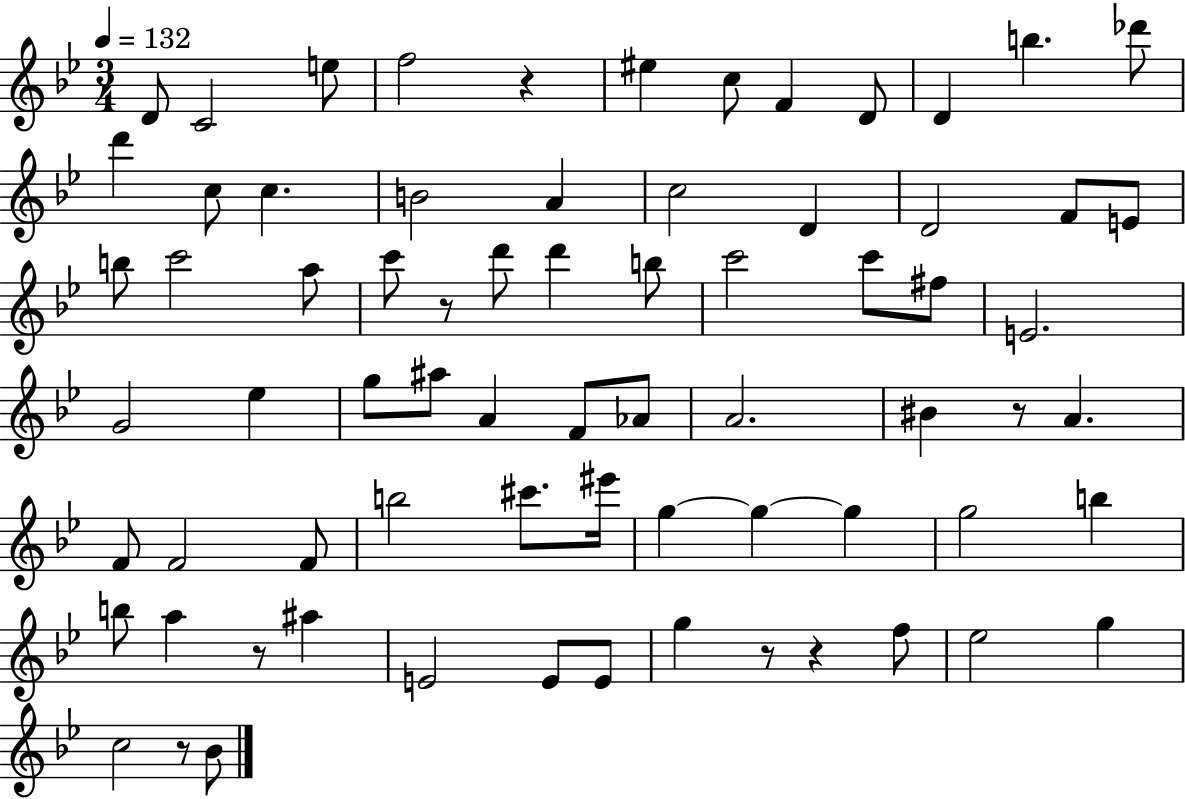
{
  \clef treble
  \numericTimeSignature
  \time 3/4
  \key bes \major
  \tempo 4 = 132
  d'8 c'2 e''8 | f''2 r4 | eis''4 c''8 f'4 d'8 | d'4 b''4. des'''8 | \break d'''4 c''8 c''4. | b'2 a'4 | c''2 d'4 | d'2 f'8 e'8 | \break b''8 c'''2 a''8 | c'''8 r8 d'''8 d'''4 b''8 | c'''2 c'''8 fis''8 | e'2. | \break g'2 ees''4 | g''8 ais''8 a'4 f'8 aes'8 | a'2. | bis'4 r8 a'4. | \break f'8 f'2 f'8 | b''2 cis'''8. eis'''16 | g''4~ g''4~ g''4 | g''2 b''4 | \break b''8 a''4 r8 ais''4 | e'2 e'8 e'8 | g''4 r8 r4 f''8 | ees''2 g''4 | \break c''2 r8 bes'8 | \bar "|."
}